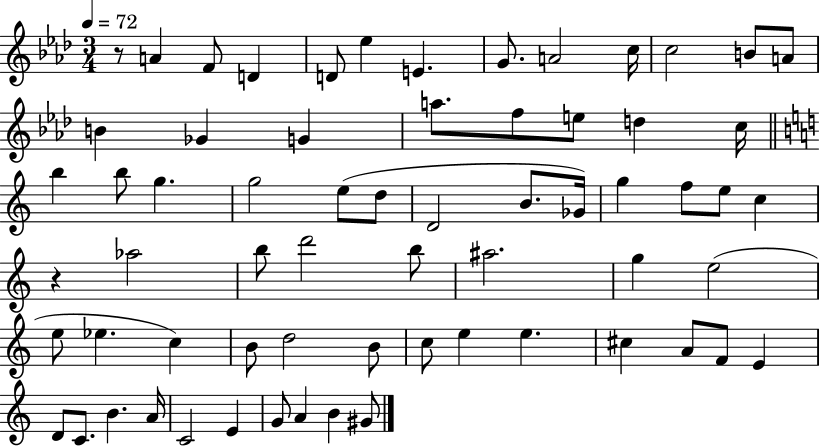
X:1
T:
M:3/4
L:1/8
Q:1/4=72
K:Ab
z =A2 F =D2 | =D e2 =E3 | G3/2 =A4 c/2 | c4 =B =A |
=B2 _G2 =G2 | =a3/2 f =e =d2 c/2 ||
K:C
b2 b g3 | g4 (e d | D4 B3/2 _G/2) | g2 f e c2 |
z2 _a4 | b d'4 b | ^a6 | g2 (e4 |
e _e3 c2) | B d4 B | c e2 e3 | ^c2 A F E2 |
D C3/2 B3 A/2 | C4 E2 | G A2 B2 ^G |]